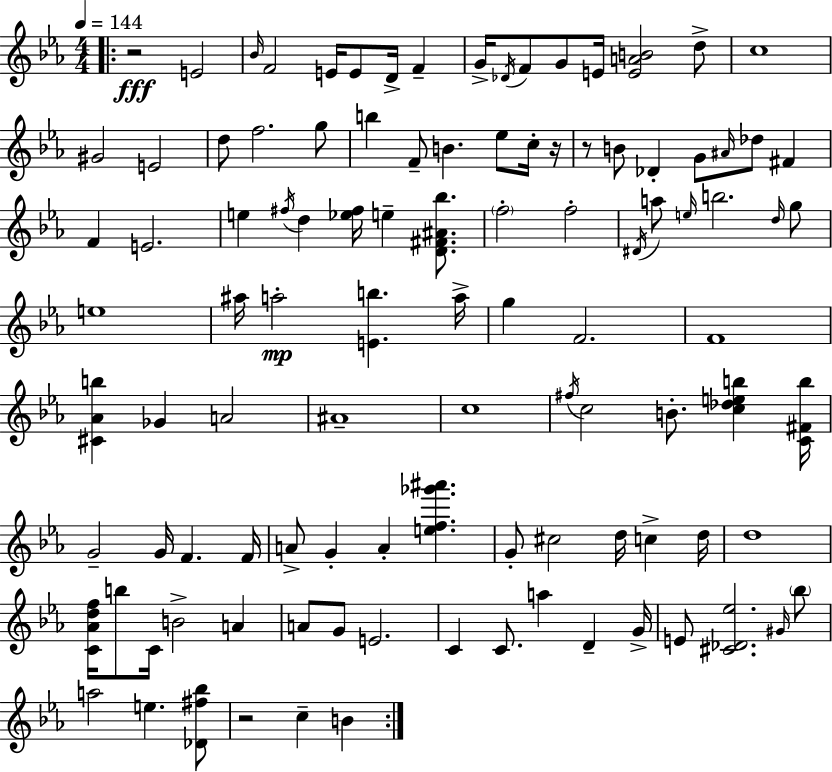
X:1
T:
M:4/4
L:1/8
Q:1/4=144
K:Cm
|: !fff!z4 =E4 | {B/2} F4 =E/2 =E !accent!D/2 !tenuto!F2 | !accent!G/2 {/_D/2} F G =E/2 [=E=A=B]4 !accent!=d | c8 |
^G4 =E4 | d f6 g | =b2 !tenuto!F =B3 e .c/2 z/2 | z =B ._D2 G {^A/2} _d ^F2 |
F2 =E6 | =e2 {/^f/2} d2 [_e^f]/2 !tenuto!=e2 [D^F^Ab]3/2 | .f4 .f4 | {/^D/2} =a {=e/2} =b6 {=d/2} g |
=e8 | ^a/2 !mp!.=a4 [=E=b]3 !accent!=a/2 | g2 F6 | F8 |
[^CA=b]2 _G2 =A4 | !tenuto!^A8 | c8 | {/^f/2} c4 .=B3/2 [c_d=e=b]2 [C^F=b]/2 |
!tenuto!G4 G/2 F3 F/2 | !accent!=A .G2 .=A2 [=ef_g'^a']3 | .G ^c4 d/2 !accent!=c2 d/2 | d8 |
[CAdf]/2 =b C/2 !accent!=B4 =A2 | =A G =E6 | C2 C3/2 =a2 !tenuto!D2 !accent!G/2 | =E [^C_D_e]6 {^G/2} b |
=a4 =e3 [_D^fb] | z4 !tenuto!c2 =B2 :|